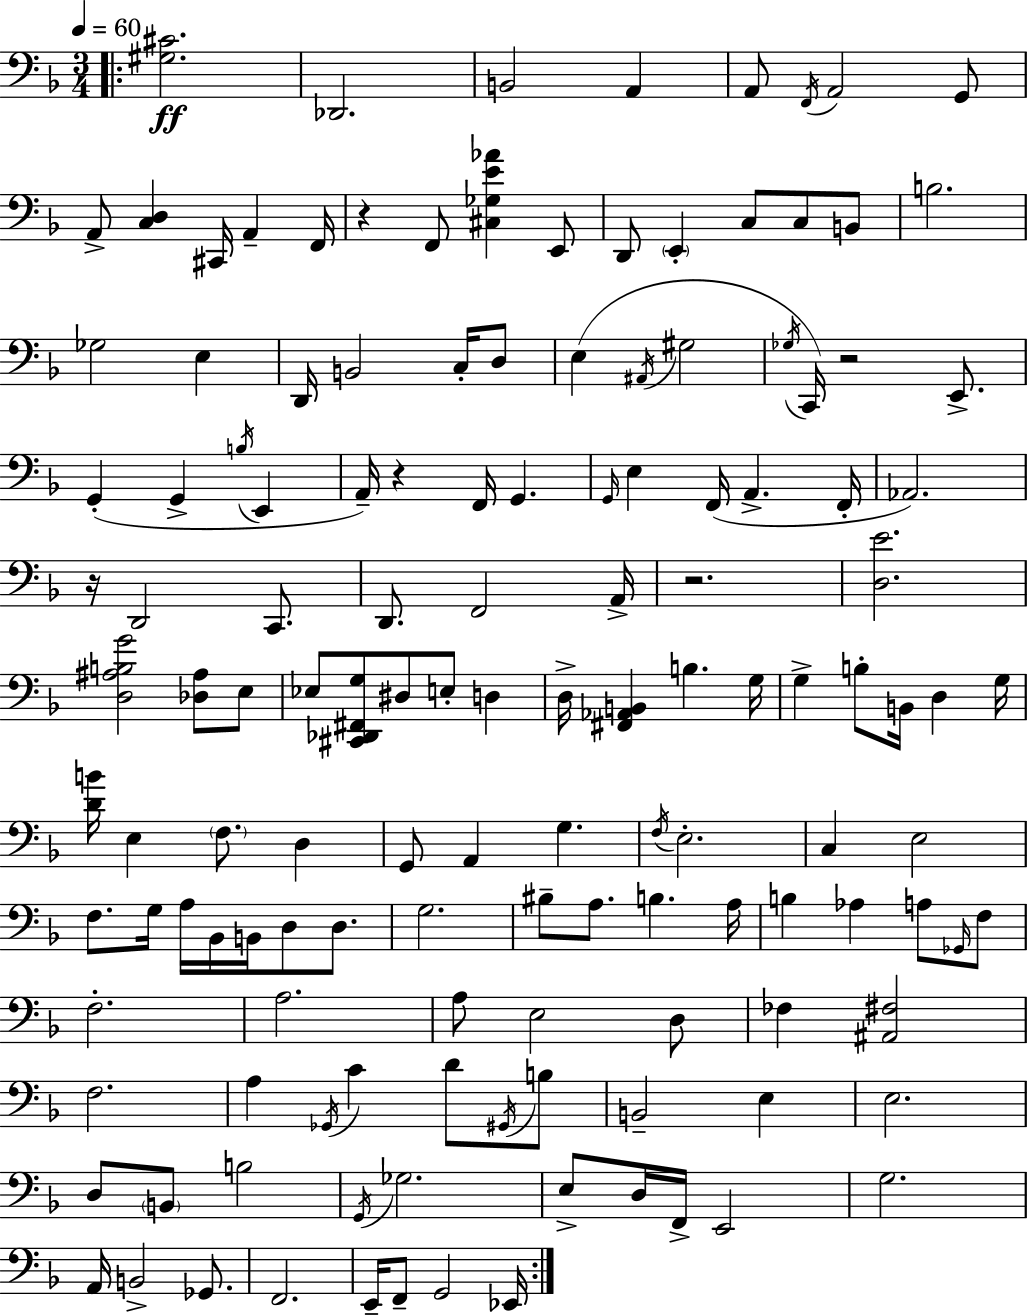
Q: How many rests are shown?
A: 5